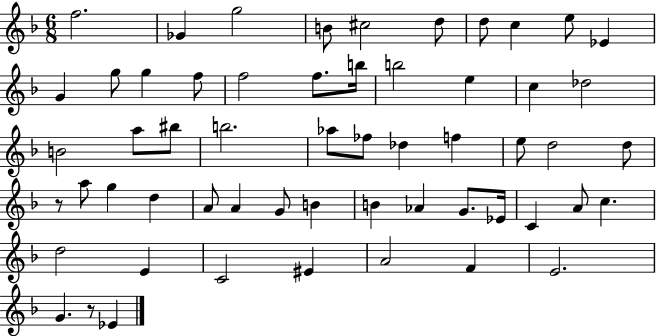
X:1
T:
M:6/8
L:1/8
K:F
f6 | _G2 =g4 | =B ^c4 d | d c2 e _E2 |
G2 g g2 f | f4 f3/2 =b/2 | =b4 e2 | c2 _d4 |
=B4 a ^b | =b6 | _a _f _d2 =f2 | e d4 d |
z a g2 d2 | A A2 G =B2 | =B2 _A2 G3/2 _E/2 | C2 A c3 |
d4 E2 | C4 ^E2 | A4 F2 | E6 |
G3 z _E2 |]